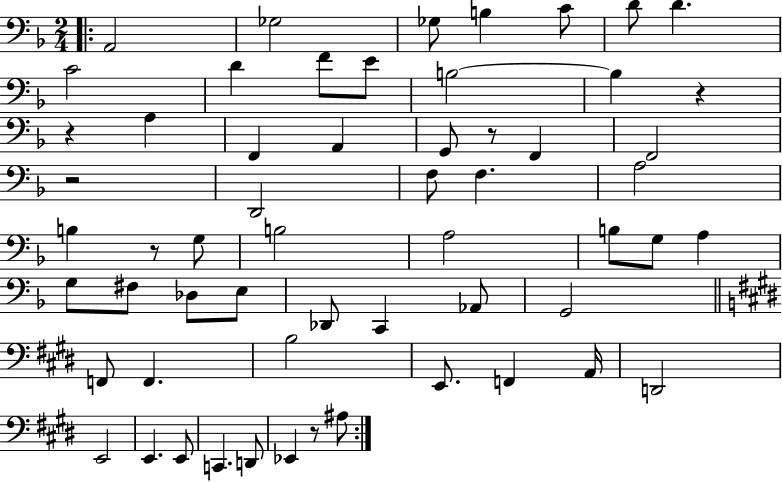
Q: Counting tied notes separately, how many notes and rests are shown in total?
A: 58